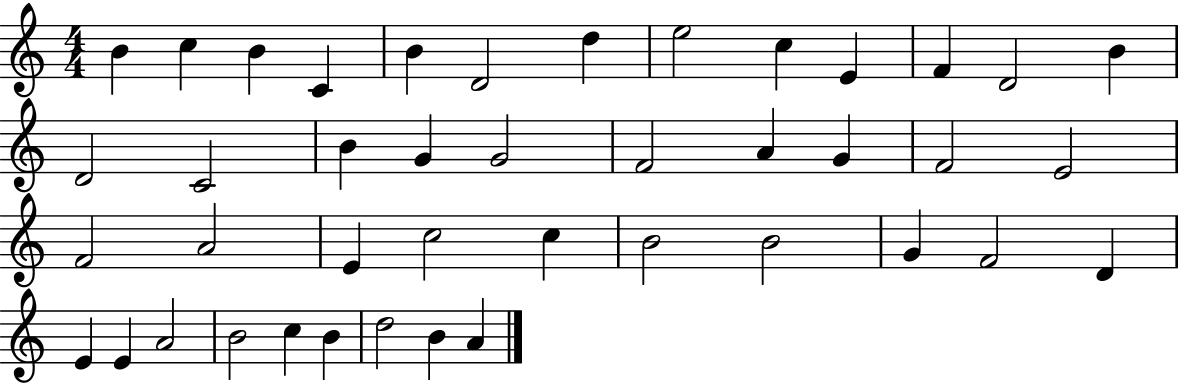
B4/q C5/q B4/q C4/q B4/q D4/h D5/q E5/h C5/q E4/q F4/q D4/h B4/q D4/h C4/h B4/q G4/q G4/h F4/h A4/q G4/q F4/h E4/h F4/h A4/h E4/q C5/h C5/q B4/h B4/h G4/q F4/h D4/q E4/q E4/q A4/h B4/h C5/q B4/q D5/h B4/q A4/q